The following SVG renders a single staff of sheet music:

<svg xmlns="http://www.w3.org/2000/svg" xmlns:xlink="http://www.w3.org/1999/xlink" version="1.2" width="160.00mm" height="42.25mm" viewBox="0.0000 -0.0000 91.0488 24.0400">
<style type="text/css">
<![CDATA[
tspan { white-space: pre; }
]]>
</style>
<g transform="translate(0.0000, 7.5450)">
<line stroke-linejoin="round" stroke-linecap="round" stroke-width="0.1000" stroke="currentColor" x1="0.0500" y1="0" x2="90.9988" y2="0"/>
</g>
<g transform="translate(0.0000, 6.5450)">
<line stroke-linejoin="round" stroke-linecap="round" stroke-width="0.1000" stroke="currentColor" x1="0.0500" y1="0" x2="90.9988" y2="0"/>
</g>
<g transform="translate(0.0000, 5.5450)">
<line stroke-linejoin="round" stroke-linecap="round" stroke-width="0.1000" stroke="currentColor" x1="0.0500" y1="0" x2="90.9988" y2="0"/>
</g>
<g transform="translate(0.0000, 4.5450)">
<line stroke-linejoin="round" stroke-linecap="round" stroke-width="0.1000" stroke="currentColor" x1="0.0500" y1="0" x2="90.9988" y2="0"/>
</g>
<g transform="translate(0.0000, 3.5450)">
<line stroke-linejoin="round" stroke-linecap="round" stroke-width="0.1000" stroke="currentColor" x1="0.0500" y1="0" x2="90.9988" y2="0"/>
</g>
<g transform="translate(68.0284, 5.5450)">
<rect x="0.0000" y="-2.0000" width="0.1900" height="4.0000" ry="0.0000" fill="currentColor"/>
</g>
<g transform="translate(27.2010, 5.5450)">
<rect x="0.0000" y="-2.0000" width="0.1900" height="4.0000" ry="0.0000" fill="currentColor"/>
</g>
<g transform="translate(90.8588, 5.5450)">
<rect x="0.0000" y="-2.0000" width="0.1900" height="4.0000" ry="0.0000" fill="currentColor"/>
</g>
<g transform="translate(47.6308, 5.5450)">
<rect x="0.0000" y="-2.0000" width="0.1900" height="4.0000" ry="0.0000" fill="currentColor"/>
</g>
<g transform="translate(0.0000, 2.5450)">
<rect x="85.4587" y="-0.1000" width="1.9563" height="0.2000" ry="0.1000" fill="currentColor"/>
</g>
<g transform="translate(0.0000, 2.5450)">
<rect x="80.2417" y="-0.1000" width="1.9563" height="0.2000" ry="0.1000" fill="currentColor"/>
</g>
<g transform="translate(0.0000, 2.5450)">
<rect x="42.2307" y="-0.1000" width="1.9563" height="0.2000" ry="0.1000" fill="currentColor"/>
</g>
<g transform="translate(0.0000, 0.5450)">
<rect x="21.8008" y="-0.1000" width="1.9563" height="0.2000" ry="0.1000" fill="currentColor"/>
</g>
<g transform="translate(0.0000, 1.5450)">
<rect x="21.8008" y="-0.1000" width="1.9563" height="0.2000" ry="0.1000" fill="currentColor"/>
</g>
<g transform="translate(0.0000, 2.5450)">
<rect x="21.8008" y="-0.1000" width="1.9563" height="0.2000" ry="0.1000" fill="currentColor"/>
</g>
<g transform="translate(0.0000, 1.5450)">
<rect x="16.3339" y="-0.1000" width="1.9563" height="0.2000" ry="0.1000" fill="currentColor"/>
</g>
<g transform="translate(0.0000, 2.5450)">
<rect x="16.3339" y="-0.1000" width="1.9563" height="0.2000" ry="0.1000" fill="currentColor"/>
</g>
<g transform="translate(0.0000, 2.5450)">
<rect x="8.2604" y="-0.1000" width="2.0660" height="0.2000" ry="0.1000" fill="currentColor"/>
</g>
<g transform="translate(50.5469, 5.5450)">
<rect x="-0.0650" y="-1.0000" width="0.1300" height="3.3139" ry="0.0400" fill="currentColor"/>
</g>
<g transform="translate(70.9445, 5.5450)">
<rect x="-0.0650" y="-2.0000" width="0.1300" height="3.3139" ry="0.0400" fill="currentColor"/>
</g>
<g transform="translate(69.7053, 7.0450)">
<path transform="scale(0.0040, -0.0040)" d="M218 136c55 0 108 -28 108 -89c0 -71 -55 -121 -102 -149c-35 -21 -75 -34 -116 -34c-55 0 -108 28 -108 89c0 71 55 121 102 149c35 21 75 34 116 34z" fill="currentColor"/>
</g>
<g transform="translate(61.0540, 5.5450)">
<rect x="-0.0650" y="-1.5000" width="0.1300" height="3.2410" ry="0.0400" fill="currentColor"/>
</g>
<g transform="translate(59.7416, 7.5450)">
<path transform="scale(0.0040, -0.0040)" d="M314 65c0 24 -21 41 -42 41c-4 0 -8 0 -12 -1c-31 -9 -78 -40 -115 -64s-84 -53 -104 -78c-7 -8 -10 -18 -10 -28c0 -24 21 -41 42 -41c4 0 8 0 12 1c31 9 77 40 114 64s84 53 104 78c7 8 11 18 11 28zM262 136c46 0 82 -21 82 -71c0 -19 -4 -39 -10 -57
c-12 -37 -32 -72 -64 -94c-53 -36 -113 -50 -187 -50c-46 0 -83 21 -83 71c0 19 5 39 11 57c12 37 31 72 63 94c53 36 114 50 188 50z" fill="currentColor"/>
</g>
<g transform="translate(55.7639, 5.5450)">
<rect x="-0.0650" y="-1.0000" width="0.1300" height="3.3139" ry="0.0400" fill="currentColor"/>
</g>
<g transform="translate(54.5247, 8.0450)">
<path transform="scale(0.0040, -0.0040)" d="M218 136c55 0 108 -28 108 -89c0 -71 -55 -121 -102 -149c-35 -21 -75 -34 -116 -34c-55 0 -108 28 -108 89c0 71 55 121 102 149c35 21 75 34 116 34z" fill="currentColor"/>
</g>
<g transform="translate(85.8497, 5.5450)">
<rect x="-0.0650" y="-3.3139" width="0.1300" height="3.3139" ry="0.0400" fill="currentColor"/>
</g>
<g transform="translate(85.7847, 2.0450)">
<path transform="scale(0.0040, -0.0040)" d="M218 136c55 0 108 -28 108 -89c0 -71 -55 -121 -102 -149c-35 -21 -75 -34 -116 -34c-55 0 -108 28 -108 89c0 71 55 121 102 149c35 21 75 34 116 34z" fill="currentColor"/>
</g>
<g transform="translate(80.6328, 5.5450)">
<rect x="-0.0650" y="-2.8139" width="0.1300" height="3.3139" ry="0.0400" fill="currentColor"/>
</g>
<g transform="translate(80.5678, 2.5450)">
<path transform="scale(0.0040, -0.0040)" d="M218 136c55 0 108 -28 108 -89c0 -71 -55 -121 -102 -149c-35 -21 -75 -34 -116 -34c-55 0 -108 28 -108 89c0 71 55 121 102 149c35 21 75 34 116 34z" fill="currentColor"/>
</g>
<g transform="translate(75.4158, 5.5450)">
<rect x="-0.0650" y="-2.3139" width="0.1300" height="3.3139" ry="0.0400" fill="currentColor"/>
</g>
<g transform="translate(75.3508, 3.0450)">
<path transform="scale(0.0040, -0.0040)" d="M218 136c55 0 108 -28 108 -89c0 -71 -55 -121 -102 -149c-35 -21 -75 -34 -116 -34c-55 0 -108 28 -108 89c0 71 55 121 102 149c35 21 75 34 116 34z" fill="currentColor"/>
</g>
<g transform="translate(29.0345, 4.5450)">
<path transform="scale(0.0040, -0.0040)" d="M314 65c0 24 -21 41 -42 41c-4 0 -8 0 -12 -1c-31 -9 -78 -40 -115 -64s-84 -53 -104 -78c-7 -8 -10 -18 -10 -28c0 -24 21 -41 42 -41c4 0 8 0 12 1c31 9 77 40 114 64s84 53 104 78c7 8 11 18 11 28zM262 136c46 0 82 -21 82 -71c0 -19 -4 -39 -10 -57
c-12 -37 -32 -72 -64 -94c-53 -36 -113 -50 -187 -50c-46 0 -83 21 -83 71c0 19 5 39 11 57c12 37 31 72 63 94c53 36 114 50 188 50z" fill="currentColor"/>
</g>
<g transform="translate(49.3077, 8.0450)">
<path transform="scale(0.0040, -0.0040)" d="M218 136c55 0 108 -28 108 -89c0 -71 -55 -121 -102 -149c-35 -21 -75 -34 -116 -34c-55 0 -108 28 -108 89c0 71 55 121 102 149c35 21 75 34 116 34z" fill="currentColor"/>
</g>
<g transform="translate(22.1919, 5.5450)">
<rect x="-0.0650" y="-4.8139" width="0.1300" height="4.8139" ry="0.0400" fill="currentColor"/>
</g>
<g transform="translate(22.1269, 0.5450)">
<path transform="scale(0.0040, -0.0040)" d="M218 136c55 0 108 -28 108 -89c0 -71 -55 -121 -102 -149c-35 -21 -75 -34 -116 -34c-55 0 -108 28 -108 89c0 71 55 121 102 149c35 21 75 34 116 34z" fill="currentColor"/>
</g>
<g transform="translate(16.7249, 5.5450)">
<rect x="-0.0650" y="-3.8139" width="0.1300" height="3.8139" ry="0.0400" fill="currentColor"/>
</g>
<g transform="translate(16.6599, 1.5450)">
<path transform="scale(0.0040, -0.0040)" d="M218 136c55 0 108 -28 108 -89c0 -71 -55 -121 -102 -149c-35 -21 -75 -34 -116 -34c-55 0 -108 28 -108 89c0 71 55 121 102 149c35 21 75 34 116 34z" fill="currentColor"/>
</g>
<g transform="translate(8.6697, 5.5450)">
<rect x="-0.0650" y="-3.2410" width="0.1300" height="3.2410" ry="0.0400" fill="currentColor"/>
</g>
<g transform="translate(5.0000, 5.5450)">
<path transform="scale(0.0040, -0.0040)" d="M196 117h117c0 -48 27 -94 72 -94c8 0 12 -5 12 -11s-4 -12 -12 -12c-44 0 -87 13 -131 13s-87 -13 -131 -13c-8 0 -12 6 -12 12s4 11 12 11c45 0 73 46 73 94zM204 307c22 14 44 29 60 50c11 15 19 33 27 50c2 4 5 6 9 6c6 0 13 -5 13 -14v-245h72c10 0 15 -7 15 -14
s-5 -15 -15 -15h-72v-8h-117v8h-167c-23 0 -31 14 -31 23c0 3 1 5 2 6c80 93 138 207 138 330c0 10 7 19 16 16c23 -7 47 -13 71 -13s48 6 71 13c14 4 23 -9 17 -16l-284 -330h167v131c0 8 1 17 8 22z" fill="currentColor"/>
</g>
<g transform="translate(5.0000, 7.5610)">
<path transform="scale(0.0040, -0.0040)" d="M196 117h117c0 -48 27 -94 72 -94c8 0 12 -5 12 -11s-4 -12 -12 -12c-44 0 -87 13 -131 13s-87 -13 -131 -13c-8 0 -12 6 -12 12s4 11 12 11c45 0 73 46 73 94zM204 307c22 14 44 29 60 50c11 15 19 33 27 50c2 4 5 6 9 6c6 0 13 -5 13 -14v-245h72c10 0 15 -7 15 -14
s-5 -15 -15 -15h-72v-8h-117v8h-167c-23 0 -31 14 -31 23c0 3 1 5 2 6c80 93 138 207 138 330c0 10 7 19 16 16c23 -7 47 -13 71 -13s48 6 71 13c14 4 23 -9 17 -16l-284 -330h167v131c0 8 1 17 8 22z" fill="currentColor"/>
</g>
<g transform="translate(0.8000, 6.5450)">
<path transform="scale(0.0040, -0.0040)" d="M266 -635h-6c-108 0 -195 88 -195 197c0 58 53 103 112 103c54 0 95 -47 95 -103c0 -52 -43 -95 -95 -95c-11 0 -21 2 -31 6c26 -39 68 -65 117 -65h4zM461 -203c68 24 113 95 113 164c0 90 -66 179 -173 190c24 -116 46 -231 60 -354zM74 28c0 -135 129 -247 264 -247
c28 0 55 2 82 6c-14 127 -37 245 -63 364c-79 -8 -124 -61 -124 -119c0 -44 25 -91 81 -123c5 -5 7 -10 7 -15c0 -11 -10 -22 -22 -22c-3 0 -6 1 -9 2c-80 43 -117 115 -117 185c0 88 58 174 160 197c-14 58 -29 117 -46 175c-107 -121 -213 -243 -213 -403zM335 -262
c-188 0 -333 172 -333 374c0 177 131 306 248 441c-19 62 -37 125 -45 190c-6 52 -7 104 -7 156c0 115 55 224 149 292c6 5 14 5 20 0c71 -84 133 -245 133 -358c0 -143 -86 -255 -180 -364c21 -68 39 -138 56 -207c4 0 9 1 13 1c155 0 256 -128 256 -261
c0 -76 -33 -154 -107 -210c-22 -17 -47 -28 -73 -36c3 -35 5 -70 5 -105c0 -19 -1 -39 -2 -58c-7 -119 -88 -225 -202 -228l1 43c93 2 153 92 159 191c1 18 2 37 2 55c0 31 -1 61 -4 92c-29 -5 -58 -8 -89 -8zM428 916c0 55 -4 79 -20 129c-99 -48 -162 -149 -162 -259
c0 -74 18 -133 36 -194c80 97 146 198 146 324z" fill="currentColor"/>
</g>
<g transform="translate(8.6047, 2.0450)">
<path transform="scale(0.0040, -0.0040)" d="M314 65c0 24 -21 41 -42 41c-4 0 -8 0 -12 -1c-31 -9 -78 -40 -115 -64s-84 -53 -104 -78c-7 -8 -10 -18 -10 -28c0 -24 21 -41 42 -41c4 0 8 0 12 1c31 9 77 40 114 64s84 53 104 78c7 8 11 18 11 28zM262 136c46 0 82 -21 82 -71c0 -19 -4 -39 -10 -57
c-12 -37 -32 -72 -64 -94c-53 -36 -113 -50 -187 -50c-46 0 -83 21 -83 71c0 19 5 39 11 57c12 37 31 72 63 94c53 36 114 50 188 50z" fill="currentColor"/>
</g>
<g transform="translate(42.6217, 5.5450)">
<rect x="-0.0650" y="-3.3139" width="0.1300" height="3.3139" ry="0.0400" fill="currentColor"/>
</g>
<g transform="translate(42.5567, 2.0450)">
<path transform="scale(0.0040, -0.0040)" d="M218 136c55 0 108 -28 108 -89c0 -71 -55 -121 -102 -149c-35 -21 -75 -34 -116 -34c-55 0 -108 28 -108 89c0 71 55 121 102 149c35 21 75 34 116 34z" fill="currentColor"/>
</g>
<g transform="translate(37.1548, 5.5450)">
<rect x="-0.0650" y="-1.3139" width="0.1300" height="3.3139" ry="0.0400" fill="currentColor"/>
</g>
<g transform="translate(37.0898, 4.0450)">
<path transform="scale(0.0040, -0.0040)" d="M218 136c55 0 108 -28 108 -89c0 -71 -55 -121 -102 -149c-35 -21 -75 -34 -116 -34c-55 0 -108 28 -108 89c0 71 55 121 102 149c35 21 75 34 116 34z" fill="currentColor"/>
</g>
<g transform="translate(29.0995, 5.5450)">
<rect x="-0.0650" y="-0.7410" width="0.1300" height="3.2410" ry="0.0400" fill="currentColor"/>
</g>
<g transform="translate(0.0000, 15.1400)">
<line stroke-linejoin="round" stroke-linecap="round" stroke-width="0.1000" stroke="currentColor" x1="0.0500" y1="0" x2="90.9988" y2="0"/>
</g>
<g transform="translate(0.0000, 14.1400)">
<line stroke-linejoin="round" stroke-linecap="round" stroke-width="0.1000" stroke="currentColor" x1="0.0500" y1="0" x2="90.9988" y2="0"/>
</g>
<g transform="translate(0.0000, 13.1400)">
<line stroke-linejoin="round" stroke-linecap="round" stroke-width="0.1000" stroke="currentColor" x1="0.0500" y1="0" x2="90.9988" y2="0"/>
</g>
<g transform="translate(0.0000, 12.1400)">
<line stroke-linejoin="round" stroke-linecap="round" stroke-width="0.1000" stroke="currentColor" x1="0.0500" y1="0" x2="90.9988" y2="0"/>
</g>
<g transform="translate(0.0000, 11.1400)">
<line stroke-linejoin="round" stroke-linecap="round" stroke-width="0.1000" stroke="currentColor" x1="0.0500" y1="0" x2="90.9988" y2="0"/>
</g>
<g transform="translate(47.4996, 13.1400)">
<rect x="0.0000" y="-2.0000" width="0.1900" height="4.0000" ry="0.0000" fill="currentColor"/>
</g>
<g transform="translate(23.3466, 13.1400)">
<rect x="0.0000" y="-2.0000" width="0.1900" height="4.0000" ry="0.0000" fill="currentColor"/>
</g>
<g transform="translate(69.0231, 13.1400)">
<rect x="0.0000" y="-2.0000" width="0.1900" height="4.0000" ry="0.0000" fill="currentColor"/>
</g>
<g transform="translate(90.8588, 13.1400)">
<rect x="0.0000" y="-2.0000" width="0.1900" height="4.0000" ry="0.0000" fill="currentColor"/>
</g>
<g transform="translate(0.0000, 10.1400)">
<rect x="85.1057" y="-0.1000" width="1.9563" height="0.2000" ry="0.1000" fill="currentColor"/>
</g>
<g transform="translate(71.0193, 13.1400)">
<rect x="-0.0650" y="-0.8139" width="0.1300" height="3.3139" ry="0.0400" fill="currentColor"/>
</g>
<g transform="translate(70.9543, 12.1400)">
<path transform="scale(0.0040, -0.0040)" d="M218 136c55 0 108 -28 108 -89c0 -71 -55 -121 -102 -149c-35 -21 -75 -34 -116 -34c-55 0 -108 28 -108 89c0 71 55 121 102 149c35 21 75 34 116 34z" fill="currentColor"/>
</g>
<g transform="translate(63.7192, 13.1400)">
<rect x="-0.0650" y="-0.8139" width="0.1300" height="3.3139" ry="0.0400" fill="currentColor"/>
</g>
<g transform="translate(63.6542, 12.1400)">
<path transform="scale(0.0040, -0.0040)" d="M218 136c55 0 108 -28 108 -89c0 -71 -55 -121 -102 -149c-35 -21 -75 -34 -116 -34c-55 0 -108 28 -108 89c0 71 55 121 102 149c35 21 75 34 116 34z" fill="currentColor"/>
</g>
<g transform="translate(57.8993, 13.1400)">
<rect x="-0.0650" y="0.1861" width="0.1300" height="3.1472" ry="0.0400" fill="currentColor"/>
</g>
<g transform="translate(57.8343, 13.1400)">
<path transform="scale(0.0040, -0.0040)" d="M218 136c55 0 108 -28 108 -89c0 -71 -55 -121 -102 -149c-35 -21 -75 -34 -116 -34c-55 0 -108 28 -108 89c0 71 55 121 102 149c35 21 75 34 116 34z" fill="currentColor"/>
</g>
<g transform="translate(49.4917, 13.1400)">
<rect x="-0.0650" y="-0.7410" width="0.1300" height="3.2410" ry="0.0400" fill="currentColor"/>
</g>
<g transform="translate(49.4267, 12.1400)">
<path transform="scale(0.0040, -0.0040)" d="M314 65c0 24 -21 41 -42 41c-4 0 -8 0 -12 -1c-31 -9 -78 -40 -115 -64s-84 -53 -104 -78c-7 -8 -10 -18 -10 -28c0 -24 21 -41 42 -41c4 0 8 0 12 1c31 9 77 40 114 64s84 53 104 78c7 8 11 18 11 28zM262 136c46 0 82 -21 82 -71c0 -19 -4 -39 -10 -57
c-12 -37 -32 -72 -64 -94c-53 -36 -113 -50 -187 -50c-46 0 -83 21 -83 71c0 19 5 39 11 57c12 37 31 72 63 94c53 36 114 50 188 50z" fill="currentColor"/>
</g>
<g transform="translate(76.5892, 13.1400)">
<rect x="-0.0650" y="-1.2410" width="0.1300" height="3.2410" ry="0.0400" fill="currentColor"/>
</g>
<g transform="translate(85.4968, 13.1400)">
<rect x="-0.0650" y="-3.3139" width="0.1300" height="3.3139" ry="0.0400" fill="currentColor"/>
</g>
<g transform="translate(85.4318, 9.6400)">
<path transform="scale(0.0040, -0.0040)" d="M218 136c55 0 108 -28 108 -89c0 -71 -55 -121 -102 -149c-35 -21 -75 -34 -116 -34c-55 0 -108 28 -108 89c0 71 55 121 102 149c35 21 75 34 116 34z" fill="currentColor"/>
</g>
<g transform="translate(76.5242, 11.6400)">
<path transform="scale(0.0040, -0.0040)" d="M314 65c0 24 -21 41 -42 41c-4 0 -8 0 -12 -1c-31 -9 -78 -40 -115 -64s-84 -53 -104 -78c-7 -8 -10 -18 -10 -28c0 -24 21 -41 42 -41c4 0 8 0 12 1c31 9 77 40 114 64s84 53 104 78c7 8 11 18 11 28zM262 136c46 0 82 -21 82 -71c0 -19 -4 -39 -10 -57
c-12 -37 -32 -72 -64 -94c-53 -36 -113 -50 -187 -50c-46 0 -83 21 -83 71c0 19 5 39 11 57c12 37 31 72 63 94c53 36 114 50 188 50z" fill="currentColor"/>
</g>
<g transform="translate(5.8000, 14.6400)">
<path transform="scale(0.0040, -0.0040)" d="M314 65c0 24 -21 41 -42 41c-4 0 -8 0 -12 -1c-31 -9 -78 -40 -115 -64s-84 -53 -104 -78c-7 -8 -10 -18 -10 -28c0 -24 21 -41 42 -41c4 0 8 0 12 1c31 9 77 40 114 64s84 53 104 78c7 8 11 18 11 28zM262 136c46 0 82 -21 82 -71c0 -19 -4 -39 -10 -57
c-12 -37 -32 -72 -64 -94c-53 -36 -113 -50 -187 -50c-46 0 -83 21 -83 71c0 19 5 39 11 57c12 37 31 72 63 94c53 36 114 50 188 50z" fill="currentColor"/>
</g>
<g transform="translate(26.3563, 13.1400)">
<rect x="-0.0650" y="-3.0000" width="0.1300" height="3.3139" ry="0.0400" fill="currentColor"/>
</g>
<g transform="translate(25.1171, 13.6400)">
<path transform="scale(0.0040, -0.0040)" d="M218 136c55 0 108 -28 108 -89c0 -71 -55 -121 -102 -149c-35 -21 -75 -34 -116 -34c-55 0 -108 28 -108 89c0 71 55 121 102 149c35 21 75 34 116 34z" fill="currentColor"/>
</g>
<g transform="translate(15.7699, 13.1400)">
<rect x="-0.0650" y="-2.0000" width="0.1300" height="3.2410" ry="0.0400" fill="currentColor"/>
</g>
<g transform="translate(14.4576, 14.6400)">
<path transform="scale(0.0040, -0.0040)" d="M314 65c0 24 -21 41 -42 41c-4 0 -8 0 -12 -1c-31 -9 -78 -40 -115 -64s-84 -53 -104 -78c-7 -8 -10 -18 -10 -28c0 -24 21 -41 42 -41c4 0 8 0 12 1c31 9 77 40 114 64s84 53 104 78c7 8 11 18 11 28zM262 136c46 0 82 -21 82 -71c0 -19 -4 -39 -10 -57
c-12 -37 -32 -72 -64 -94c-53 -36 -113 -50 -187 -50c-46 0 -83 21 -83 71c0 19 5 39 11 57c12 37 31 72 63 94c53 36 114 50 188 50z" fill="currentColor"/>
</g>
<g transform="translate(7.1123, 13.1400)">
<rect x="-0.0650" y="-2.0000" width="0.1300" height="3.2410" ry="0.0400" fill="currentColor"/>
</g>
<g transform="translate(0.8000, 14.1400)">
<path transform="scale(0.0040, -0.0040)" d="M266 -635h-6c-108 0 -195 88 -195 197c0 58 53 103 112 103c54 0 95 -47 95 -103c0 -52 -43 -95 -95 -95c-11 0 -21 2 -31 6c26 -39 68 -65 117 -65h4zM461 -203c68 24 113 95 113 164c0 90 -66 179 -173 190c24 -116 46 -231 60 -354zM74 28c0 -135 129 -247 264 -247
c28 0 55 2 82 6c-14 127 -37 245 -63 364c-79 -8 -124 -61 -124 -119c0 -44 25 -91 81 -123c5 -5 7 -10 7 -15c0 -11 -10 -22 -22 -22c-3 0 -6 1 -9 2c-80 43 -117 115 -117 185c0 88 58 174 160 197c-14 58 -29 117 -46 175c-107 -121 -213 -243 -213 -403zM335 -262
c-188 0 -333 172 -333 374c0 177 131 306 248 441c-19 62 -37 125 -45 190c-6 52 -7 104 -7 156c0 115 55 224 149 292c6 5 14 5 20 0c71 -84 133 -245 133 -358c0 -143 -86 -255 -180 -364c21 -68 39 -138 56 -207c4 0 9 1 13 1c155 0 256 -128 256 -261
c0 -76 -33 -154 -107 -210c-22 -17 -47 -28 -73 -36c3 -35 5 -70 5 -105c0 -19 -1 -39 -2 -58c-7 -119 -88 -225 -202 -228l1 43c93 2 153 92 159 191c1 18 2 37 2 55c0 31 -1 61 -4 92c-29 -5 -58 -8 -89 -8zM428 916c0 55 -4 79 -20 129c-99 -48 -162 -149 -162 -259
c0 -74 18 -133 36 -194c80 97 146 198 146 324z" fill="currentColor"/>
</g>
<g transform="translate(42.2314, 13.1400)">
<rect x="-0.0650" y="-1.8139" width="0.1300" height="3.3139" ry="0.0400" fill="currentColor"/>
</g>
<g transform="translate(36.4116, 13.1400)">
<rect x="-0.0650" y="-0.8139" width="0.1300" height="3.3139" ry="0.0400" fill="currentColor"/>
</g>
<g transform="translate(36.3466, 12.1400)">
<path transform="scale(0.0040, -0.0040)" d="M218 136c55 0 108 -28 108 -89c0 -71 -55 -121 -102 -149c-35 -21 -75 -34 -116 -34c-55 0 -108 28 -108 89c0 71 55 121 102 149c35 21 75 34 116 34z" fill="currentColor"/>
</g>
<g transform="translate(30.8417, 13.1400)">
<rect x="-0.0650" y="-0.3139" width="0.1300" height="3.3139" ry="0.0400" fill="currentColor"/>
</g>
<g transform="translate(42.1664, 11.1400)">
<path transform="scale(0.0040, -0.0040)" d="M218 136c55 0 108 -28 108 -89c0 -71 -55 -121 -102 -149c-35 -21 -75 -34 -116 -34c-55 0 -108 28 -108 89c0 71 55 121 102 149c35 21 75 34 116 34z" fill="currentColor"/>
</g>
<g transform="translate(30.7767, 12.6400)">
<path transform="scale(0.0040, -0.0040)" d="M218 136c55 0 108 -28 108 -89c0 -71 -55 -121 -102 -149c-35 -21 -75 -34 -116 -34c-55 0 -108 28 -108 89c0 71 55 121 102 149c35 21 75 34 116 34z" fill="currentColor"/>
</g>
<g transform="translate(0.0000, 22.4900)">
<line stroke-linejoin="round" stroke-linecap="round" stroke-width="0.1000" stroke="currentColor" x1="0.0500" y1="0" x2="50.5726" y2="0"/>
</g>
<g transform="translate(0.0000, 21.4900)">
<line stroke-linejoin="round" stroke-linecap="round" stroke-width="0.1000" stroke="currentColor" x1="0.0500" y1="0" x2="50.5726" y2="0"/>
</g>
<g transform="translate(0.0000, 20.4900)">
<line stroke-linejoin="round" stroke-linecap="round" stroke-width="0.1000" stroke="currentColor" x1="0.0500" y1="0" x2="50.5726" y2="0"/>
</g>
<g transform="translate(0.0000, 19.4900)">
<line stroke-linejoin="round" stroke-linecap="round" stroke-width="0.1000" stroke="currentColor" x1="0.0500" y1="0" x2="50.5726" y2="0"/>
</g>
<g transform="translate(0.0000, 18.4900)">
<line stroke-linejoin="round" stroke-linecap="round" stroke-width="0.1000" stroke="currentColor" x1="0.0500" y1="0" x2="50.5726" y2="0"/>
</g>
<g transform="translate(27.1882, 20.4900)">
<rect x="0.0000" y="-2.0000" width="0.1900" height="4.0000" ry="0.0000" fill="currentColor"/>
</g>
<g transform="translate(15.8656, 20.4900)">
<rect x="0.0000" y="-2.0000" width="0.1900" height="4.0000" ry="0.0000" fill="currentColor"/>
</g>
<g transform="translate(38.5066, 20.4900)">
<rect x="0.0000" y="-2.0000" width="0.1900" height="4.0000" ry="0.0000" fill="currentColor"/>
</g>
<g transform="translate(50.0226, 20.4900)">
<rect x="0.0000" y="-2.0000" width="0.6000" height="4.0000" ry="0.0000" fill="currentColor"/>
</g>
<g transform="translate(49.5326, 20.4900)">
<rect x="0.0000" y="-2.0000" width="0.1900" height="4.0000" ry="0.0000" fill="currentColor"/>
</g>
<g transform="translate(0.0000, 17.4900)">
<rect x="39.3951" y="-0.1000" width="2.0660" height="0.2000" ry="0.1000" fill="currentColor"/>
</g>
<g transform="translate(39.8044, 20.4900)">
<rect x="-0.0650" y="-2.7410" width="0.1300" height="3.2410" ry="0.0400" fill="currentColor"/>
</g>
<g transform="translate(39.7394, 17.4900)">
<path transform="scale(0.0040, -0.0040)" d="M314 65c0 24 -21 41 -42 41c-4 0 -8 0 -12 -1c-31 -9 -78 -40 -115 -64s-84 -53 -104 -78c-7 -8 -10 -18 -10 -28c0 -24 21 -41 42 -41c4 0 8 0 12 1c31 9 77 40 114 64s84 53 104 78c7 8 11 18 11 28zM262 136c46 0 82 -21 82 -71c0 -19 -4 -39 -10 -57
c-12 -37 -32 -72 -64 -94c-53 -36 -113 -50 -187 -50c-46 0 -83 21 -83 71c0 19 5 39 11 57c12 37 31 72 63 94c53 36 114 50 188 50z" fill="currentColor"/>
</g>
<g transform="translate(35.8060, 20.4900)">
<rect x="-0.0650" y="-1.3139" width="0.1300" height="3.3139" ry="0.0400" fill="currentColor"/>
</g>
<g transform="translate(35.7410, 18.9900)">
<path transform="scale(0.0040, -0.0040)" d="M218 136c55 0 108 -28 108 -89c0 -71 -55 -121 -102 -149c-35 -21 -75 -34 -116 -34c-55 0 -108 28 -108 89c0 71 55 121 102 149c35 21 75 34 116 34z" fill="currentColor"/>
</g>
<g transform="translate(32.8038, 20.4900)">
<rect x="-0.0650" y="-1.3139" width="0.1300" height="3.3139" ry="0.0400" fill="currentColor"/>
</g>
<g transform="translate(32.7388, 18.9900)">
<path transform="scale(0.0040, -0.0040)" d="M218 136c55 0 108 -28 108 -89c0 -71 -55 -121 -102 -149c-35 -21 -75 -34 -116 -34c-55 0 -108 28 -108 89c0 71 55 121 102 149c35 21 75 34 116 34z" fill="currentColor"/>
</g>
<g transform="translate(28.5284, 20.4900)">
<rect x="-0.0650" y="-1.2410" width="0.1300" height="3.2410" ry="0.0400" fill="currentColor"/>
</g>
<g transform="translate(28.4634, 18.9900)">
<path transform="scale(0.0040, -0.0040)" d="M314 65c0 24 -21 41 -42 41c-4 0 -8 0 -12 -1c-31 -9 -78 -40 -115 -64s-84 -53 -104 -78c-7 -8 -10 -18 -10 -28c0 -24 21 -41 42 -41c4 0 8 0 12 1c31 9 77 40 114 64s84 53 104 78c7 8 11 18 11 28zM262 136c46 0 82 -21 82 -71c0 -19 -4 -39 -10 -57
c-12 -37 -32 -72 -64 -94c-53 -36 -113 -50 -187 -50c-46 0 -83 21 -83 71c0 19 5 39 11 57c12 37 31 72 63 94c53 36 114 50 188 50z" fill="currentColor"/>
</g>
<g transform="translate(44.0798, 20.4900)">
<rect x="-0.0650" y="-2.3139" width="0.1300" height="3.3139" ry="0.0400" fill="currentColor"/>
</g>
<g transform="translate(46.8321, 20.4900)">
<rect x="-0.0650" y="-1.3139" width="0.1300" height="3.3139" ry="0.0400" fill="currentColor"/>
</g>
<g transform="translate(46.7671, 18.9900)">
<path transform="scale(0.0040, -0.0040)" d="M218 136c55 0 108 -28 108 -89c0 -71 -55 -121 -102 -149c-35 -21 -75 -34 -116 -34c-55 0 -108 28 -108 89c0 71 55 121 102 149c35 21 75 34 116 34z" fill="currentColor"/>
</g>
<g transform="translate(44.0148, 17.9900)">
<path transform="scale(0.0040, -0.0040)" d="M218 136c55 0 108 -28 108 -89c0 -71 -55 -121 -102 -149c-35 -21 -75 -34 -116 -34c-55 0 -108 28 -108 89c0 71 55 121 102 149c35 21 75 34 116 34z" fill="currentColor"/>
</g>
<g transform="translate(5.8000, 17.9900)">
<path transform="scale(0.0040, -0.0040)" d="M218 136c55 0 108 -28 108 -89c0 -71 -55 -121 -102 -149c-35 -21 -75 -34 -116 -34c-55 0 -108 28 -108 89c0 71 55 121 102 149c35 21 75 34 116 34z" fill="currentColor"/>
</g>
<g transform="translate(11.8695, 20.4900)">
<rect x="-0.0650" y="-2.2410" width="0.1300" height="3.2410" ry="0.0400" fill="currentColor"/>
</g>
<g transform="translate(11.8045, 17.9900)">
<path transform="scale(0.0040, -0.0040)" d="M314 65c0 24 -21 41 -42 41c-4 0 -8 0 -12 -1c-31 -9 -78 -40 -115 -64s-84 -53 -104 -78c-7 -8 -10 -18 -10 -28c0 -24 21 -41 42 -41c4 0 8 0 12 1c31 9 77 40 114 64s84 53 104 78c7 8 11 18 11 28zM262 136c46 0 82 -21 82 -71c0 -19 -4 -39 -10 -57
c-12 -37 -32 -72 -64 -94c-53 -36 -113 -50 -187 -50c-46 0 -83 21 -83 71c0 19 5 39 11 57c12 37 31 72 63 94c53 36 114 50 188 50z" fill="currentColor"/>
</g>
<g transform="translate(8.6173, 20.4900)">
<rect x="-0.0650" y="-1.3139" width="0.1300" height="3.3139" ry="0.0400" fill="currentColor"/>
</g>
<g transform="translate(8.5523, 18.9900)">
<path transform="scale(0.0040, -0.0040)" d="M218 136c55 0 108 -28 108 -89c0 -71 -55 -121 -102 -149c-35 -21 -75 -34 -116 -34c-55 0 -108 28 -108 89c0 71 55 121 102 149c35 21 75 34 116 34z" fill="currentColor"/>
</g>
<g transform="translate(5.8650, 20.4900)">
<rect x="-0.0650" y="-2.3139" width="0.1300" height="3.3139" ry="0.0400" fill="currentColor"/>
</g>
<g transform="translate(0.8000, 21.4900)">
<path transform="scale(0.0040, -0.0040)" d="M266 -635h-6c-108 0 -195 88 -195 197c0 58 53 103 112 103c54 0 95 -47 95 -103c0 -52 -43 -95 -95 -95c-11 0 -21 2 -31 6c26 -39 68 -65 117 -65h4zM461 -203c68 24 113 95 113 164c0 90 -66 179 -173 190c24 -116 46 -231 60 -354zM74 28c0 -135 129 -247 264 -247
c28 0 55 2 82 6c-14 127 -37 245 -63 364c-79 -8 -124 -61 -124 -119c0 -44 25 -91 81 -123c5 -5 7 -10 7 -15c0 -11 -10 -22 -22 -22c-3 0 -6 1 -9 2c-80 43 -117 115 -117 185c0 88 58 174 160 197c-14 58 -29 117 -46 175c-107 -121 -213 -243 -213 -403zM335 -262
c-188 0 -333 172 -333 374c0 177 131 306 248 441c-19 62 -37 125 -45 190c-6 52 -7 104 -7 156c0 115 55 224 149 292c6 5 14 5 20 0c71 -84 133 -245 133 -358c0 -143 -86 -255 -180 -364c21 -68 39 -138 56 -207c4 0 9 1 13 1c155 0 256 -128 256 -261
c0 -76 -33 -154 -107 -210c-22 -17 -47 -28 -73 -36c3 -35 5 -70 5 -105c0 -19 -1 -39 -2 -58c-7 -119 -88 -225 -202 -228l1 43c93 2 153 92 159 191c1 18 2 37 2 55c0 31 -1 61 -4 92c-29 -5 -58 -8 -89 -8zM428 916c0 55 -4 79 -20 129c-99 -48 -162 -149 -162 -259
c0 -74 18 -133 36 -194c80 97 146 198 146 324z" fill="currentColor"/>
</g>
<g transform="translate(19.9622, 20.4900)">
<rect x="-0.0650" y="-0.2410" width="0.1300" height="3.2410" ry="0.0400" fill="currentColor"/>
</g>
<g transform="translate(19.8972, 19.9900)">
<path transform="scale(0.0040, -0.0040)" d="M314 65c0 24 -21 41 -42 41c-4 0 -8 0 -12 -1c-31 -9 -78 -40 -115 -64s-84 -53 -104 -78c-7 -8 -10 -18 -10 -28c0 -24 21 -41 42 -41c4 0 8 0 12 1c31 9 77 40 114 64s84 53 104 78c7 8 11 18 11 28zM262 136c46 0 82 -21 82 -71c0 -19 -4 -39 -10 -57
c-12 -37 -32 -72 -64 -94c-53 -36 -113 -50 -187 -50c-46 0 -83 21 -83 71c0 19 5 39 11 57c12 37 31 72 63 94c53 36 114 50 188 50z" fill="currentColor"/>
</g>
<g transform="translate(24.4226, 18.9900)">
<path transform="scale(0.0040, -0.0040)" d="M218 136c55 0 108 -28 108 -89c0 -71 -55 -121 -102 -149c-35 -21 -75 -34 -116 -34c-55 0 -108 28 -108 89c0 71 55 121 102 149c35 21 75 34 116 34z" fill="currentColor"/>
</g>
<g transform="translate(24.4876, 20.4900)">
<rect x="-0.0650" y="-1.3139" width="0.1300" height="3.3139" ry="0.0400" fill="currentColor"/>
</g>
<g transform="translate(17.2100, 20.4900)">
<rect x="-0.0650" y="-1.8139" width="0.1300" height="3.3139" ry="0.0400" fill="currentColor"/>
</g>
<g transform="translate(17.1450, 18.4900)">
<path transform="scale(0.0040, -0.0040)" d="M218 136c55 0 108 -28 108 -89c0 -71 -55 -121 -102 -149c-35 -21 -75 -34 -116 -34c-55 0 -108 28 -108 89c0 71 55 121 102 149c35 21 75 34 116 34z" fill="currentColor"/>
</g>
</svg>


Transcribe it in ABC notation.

X:1
T:
M:4/4
L:1/8
K:C
b4 c'2 e'2 | d4 e2 b2 | D2 D2 E4 | F2 g2 a2 b2 |
F4 F4 | A2 c2 d2 f2 | d4 B2 d2 | d2 e4 b2 |
g2 e2 g4 | f2 c4 e2 | e4 e2 e2 | a4 g2 e2 |]